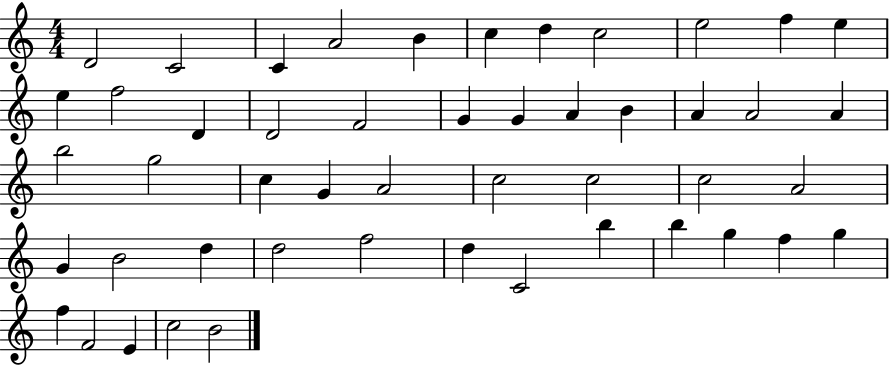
X:1
T:
M:4/4
L:1/8
K:C
D4 C4 | C2 A4 B2 | c2 d2 c4 | e4 f2 e2 |
e2 f4 D2 | D4 F4 | G2 G2 A2 B2 | A2 A4 A2 |
b4 g4 | c2 G2 A4 | c4 c4 | c4 A4 |
G2 B4 d2 | d4 f4 | d2 C4 b2 | b2 g2 f2 g2 |
f2 F4 E2 | c4 B4 |]